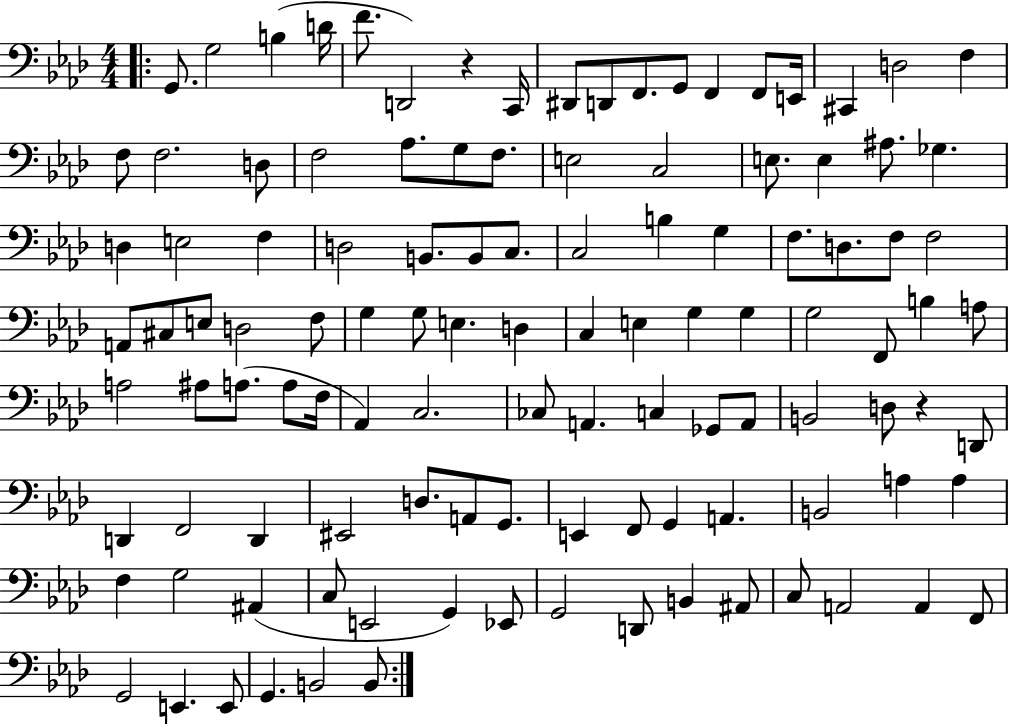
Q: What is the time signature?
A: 4/4